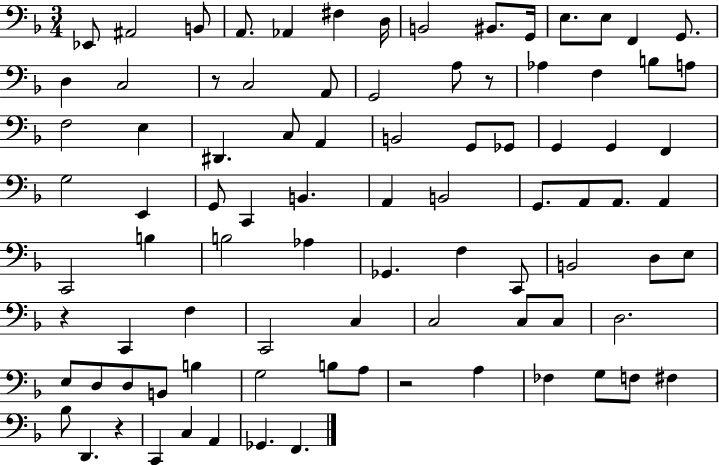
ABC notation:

X:1
T:
M:3/4
L:1/8
K:F clef=bass
_E,, ^A,,4 =B,, | A,,3/2 _A,,2 ^F,2 D,/2 | =B,,4 ^B,,3/2 G,,/2 | E,3/2 E, F,,2 G,,3/2 |
D,2 C,4 | z C,4 A,, | G,,4 A, z | _A,2 F,2 =B, =A, |
F,4 E,2 | ^D,,3 C, A,,2 | =B,,4 G,, _G,, | G,,2 G,,2 F,,2 |
G,4 E,,2 | G,, C,,2 =B,,3 | A,,2 =B,,4 | G,,3/2 A,, A,,3/2 A,,2 |
C,,4 =B,2 | =B,4 _A,2 | _G,,3 F,2 C,, | =B,,4 D, E, |
z2 C,,2 F,2 | C,,4 C,2 | C,4 C, C, | D,6 |
E, D, D, =B,, =B,2 | G,4 =B, A, | z4 A,2 | _F,2 G, =F, ^F,2 |
B, D,,3 z2 | C,,2 C,2 A,,2 | _G,,3 F,,3 |]